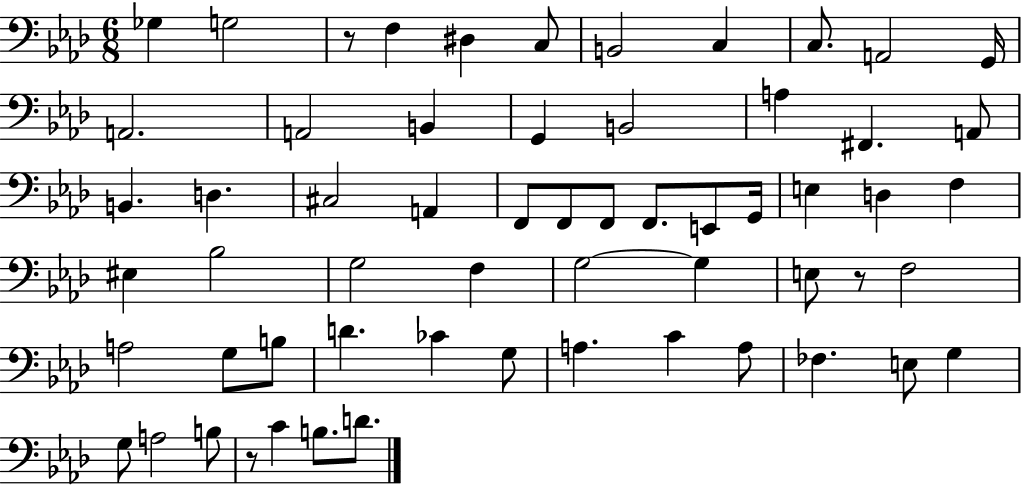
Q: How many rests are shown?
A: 3